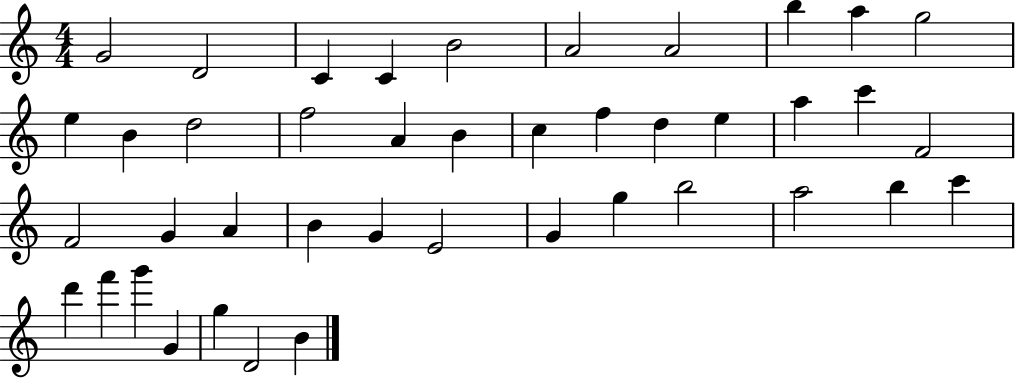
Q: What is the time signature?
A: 4/4